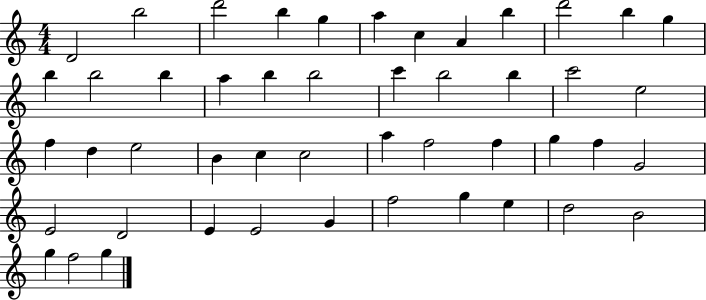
{
  \clef treble
  \numericTimeSignature
  \time 4/4
  \key c \major
  d'2 b''2 | d'''2 b''4 g''4 | a''4 c''4 a'4 b''4 | d'''2 b''4 g''4 | \break b''4 b''2 b''4 | a''4 b''4 b''2 | c'''4 b''2 b''4 | c'''2 e''2 | \break f''4 d''4 e''2 | b'4 c''4 c''2 | a''4 f''2 f''4 | g''4 f''4 g'2 | \break e'2 d'2 | e'4 e'2 g'4 | f''2 g''4 e''4 | d''2 b'2 | \break g''4 f''2 g''4 | \bar "|."
}